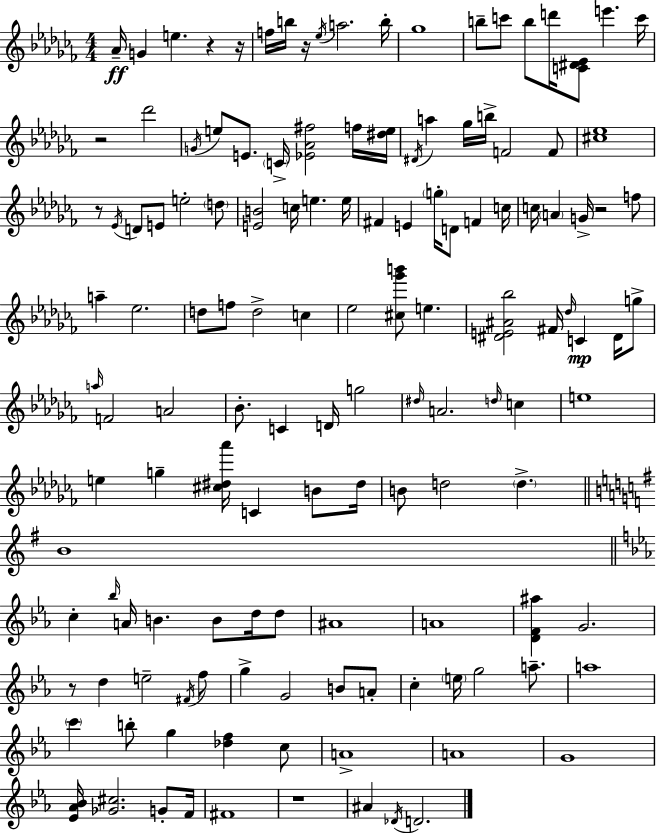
X:1
T:
M:4/4
L:1/8
K:Abm
!ff!!tenuto!A/2 =G2 =e3 z2 z/2 | =f/2 =b/2 z/2 {/e/2} =a6 .=b/2 | g8 | !tenuto!=b =c' =b =d'/2 [=C^DE] =e'3 =c'/2 |
z4 d'4 | {/=G/2} =e =E3/2 !accent!=C/2 [_EA^f]4 =f/2 [^d=e]/2 | {/^D/2} =a2 g/2 !accent!=b/2 =F4 =F | [^ce]8 |
z {/E/2} =D =E .=e4 =d | [=E=B]4 =c/2 =e3 =e/2 | ^F2 =E2 .=g/2 =D =F2 =c/2 | =c/2 =A2 !accent!=G/2 z4 =f |
!tenuto!=a2 e6 | =d =f !accent!=d4 =c2 | e4 [^cg'=b'] =e3 | [^D=E^Ab]4 ^F/2 {_d/2} !mp!=C2 ^D/2 !accent!=g |
{=a/2} =F4 =A4 | .B3/2 =C2 =D/2 =g4 | {^d/2} =A6 {=d/2} =c2 | =e8 |
=e2 !tenuto!=g2 [^c^da']/2 =C2 =B ^d/2 | =B =d4 !accent!=d3 ||
K:G
B8 ||
K:Eb
.c2 {b/2} =A/2 =B3 =B d/2 d | ^A8 | =A8 | [DF^a]2 G6 |
z d2 !tenuto!=e4 {/^F/2} =f | !accent!g2 G4 =B .=A | .c2 =e/2 g4 !tenuto!=a3/2 | =a8 |
c'2 .=b g2 [_df]2 c | !accent!=A8 | =A8 | G8 |
[EAB]/2 [_G^c]6 .=G F/2 | ^F8 | z8 | ^A2 {/_D/2} =D6 |]